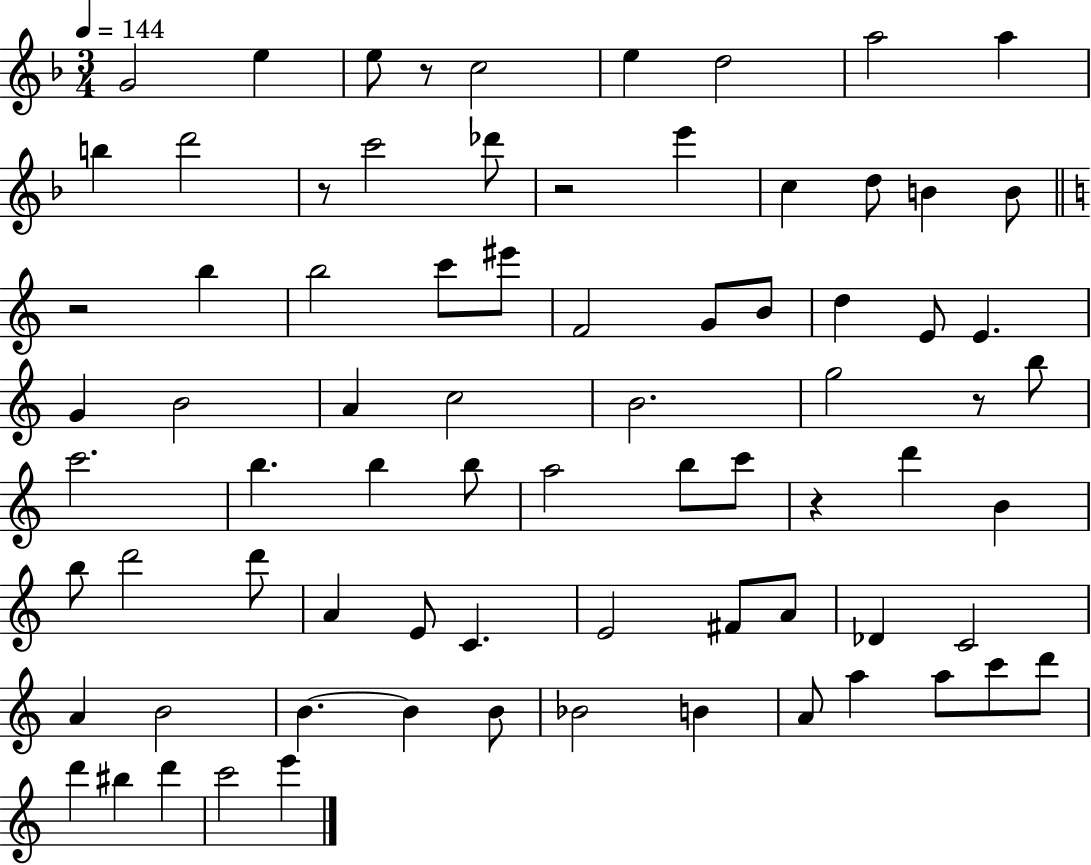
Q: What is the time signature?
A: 3/4